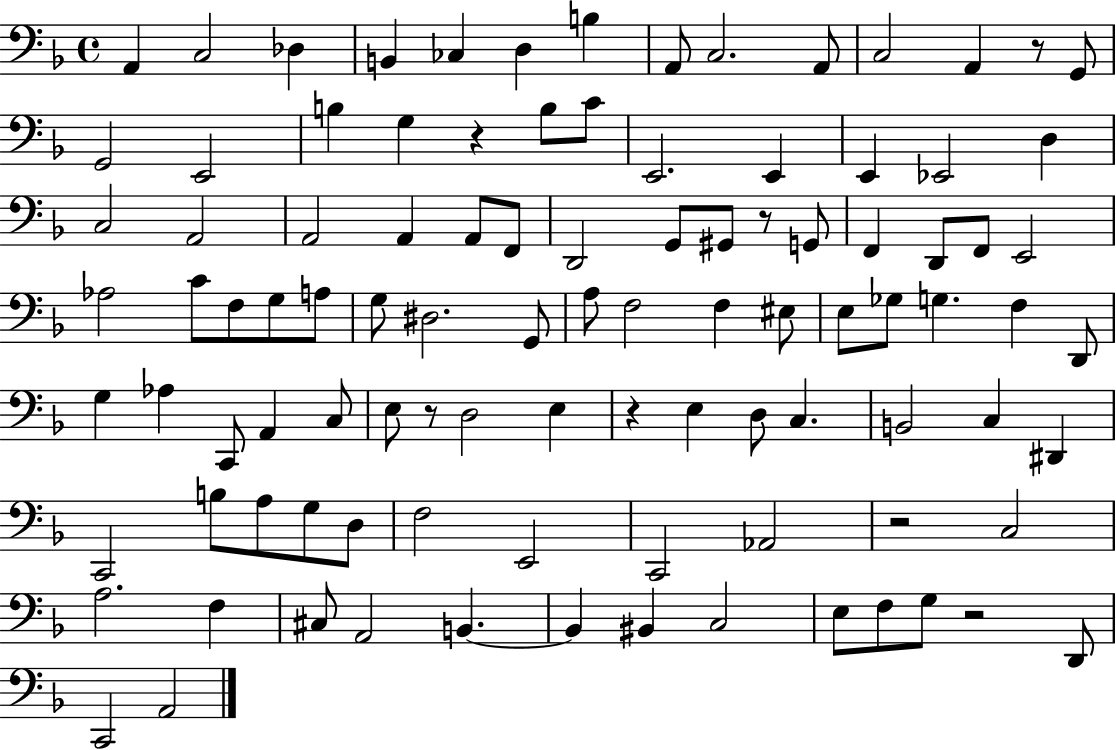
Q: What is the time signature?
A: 4/4